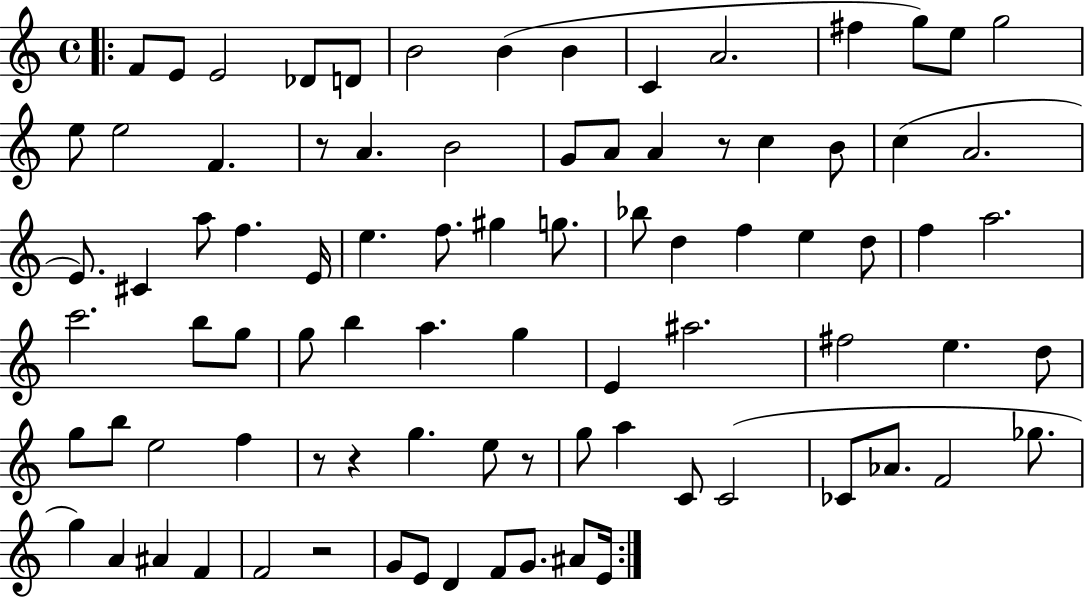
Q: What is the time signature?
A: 4/4